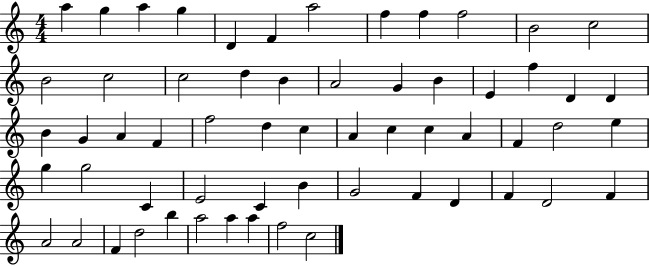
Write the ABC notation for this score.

X:1
T:
M:4/4
L:1/8
K:C
a2 g2 a2 g2 | D2 F2 a4 | f2 f2 f4 | B4 c4 |
B4 c4 | c4 d2 B2 | A4 G2 B2 | E2 f2 D2 D2 |
B2 G2 A2 F2 | f4 d2 c2 | A2 c2 c2 A2 | F2 d4 e2 |
g2 g4 C2 | E4 C2 B2 | G4 F2 D2 | F2 D4 F2 |
A4 A4 | F2 d4 b2 | a4 a2 a2 | f4 c4 |]